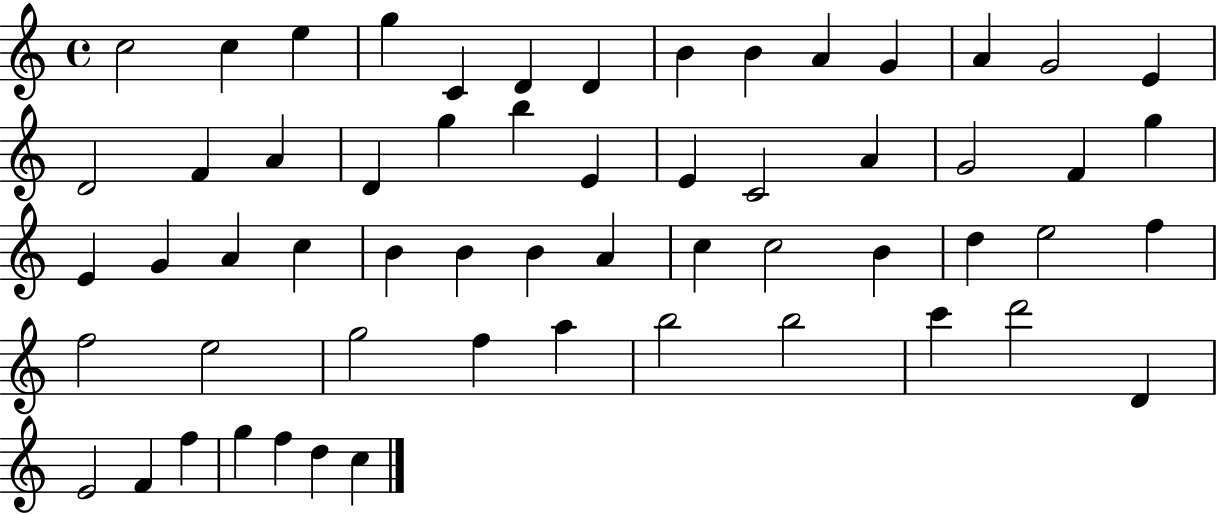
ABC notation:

X:1
T:
M:C
L:1/8
K:C
c4 c2 e2 | g2 C2 D2 D2 | B2 B2 A2 G2 | A2 G4 E2 |
D4 F2 A2 | D2 g2 b2 E2 | E2 C4 A2 | G4 F2 g2 |
E2 G2 A2 c2 | B2 B2 B2 A2 | c2 c4 B2 | d2 e4 f2 |
f4 e4 | g4 f2 a2 | b4 b4 | c'2 d'4 D2 |
E4 F2 f2 | g2 f2 d2 c2 |]